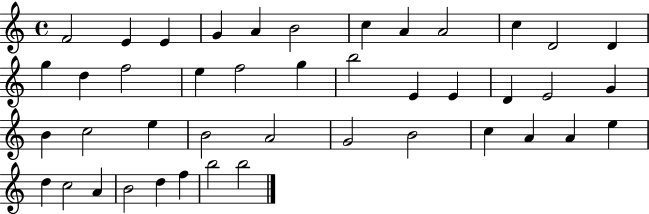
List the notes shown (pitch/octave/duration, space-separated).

F4/h E4/q E4/q G4/q A4/q B4/h C5/q A4/q A4/h C5/q D4/h D4/q G5/q D5/q F5/h E5/q F5/h G5/q B5/h E4/q E4/q D4/q E4/h G4/q B4/q C5/h E5/q B4/h A4/h G4/h B4/h C5/q A4/q A4/q E5/q D5/q C5/h A4/q B4/h D5/q F5/q B5/h B5/h